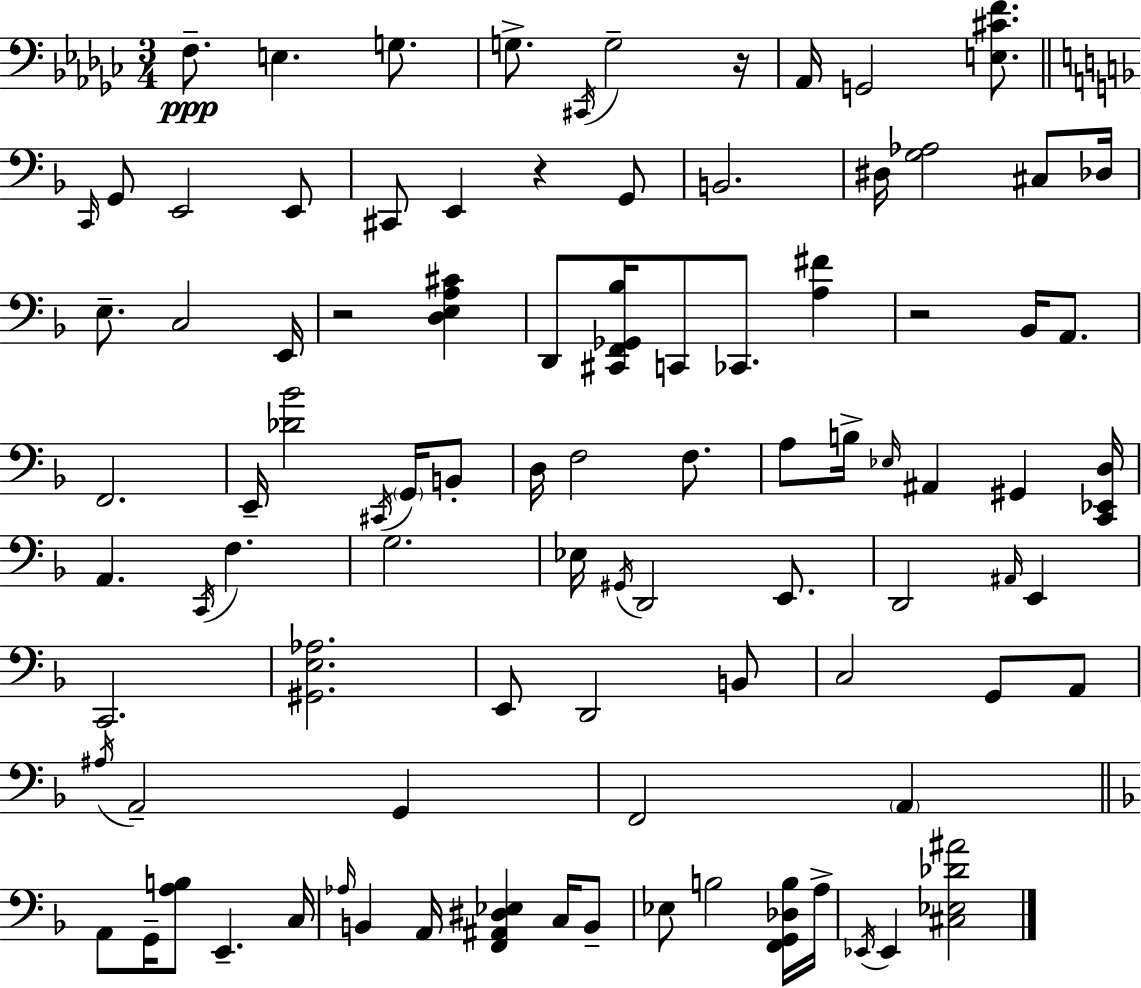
X:1
T:
M:3/4
L:1/8
K:Ebm clef=bass
!ppp!!tenuto!F,3/2 =E,3 =G,3/2 | !accent!=G,3/2 {/^C,,/2} !tenuto!=G,4 z/2 | A,,/2 =G,,4 [=E,^CF]3/2 ||
K:F clef=bass
{C,,/2} G,, E,,4 E,, | ^C,, E,,2 z2 G,, | =B,,6 | ^D,/2 [G,_A,]4 ^C, _D,/2 |
!tenuto!E,3/2 C,4 E,,/2 | z4 [D,E,A,^C]2 | D,, [^C,,F,,_G,,B,]/2 =C,, _C,,3/2 [A,^F]2 | z4 B,,/2 A,,3/2 |
F,,6 | !tenuto!E,,/2 [_DB]4 {/^C,,/2} G,,/2 .=B,, | D,/2 F,4 F,3/2 | A, !accent!=B,/2 {_E,/2} ^A,,2 ^G,,2 [C,,_E,,D,]/2 |
A,,3 {/C,,/2} F,3 | G,6 | _E,/2 {/^G,,/2} D,,4 =E,,3/2 | D,,4 {^A,,/2} E,,2 |
C,,6 | [^G,,E,_A,]6 | E,, D,,4 =B,, | C,4 G,, A,, |
{/^A,/2} !tenuto!=A,,4 G,,2 | F,,4 A,,2 ||
K:F clef=bass
A,, !tenuto!G,,/2 [A,=B,] !tenuto!E,,3 C,/2 | {_A,/2} =B,,2 =A,,/2 [F,,^A,,^D,_E,]2 C,/2 !tenuto!=B,, | _E, =B,4 [F,,G,,_D,=B,]/2 !accent!A,/2 | {/_E,,/2} _E,,2 [^C,_E,_D^A]4 |]